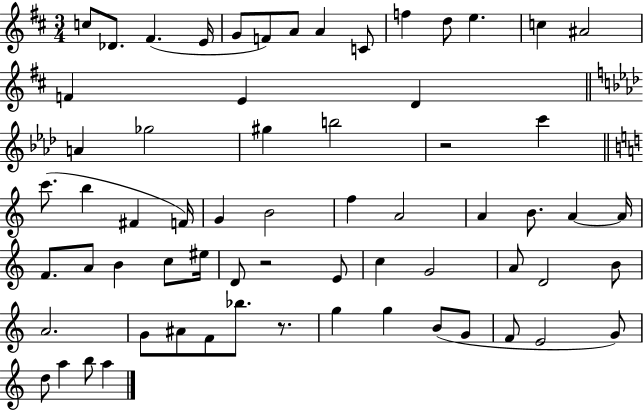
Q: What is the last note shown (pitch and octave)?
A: A5